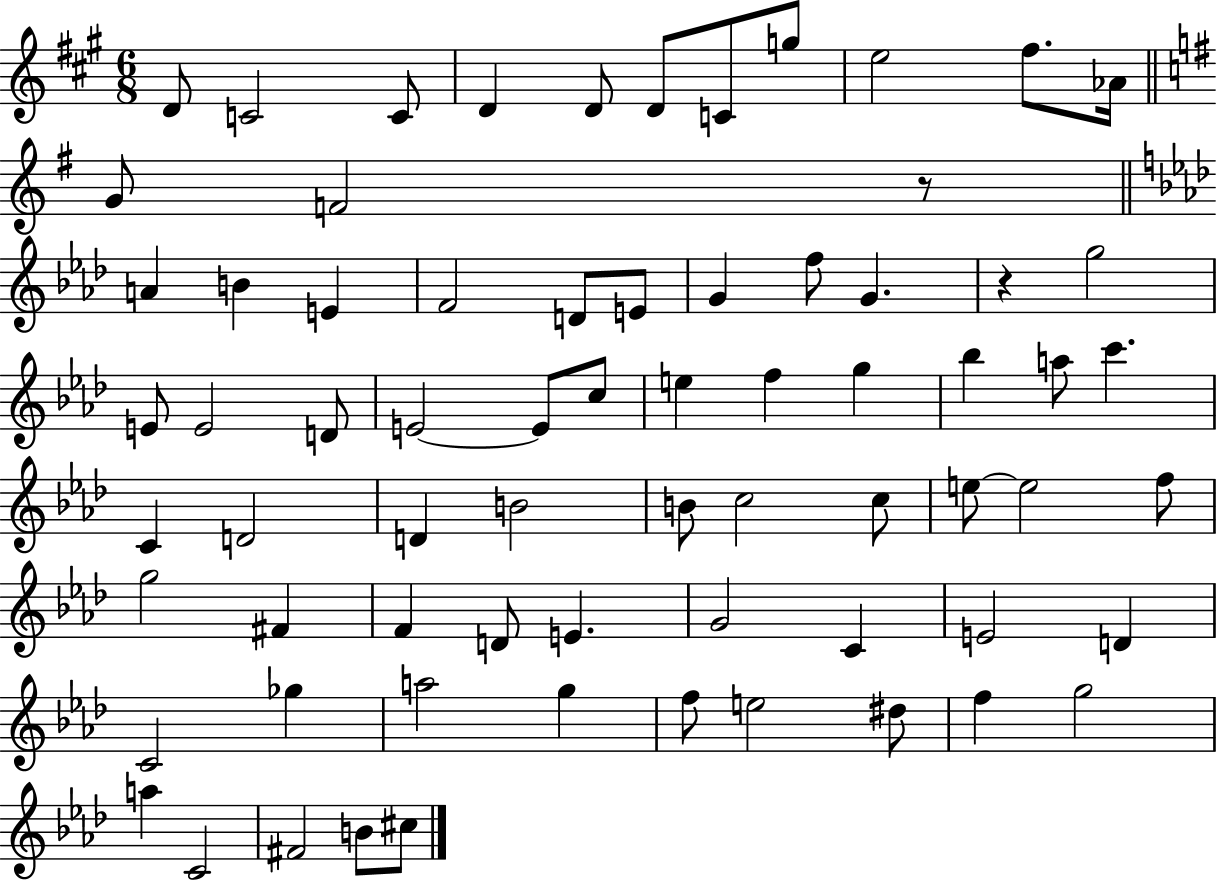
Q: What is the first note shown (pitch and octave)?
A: D4